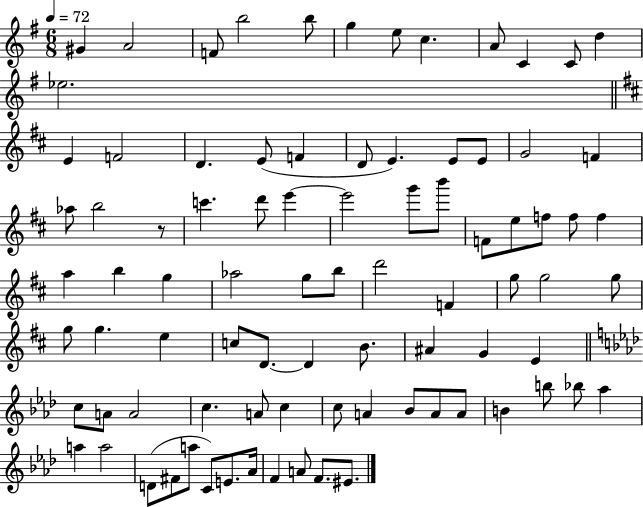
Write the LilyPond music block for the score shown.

{
  \clef treble
  \numericTimeSignature
  \time 6/8
  \key g \major
  \tempo 4 = 72
  gis'4 a'2 | f'8 b''2 b''8 | g''4 e''8 c''4. | a'8 c'4 c'8 d''4 | \break ees''2. | \bar "||" \break \key d \major e'4 f'2 | d'4. e'8( f'4 | d'8 e'4.) e'8 e'8 | g'2 f'4 | \break aes''8 b''2 r8 | c'''4. d'''8 e'''4~ | e'''2 g'''8 b'''8 | f'8 e''8 f''8 f''8 f''4 | \break a''4 b''4 g''4 | aes''2 g''8 b''8 | d'''2 f'4 | g''8 g''2 g''8 | \break g''8 g''4. e''4 | c''8 d'8.~ d'4 b'8. | ais'4 g'4 e'4 | \bar "||" \break \key aes \major c''8 a'8 a'2 | c''4. a'8 c''4 | c''8 a'4 bes'8 a'8 a'8 | b'4 b''8 bes''8 aes''4 | \break a''4 a''2 | d'8( fis'8 a''8 c'8) e'8. aes'16 | f'4 a'8 f'8. eis'8. | \bar "|."
}